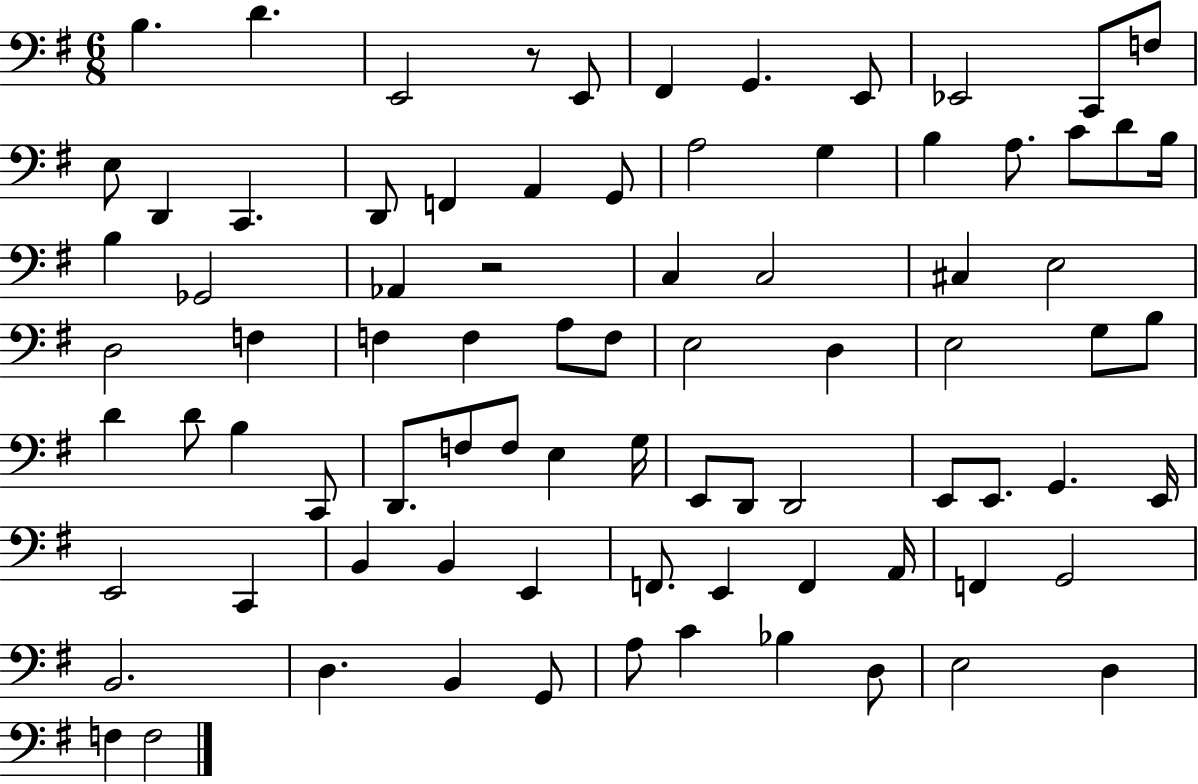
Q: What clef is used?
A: bass